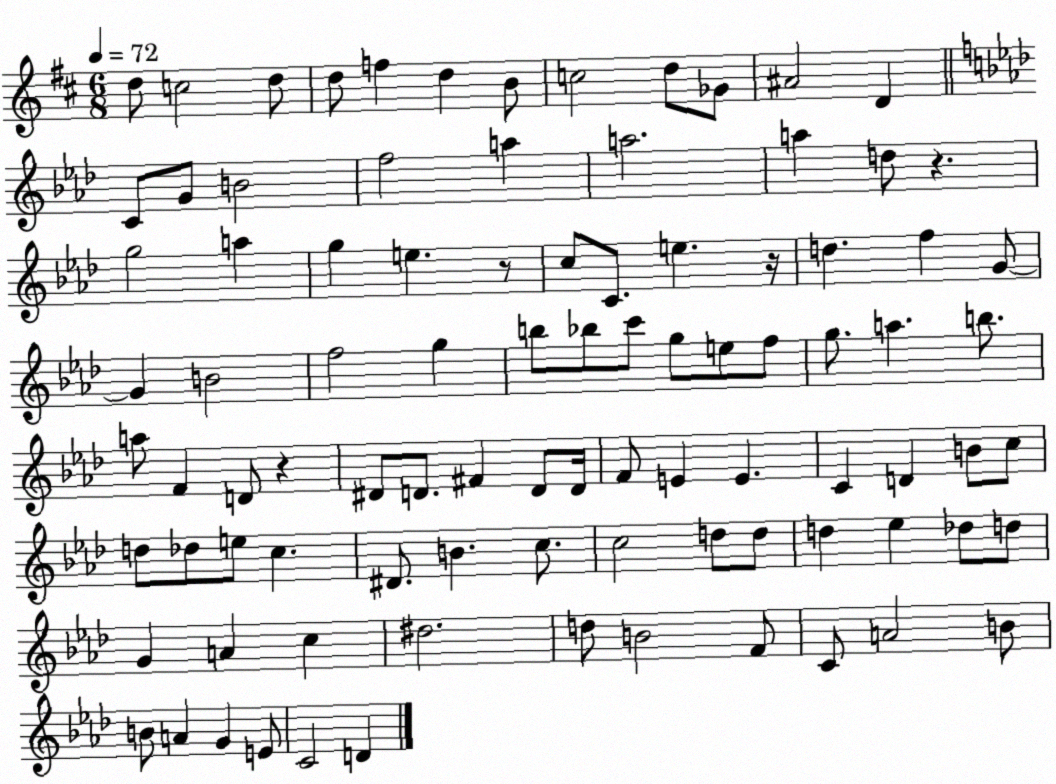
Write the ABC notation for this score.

X:1
T:
M:6/8
L:1/8
Q:1/4=72
K:D
d =c4 d | d =f2 d2 B | =c4 d _G | ^A4 D2 ||
K:Fm
C G =B4 | f4 =a2 | =a6 | =a2 =d z3 |
g4 =a2 | g2 =e3 z | c C3/2 =e3 z/2 | =d3 f2 G- |
G2 =B4 | f4 g2 | =b _b c' g =e f | g3/2 =a3 =b3/2 |
=a F2 =D z2 | ^D =D3/2 ^F2 =D =D/2 | F =E2 =E3 | C2 =D2 =B c |
=d _d =e c3 | ^D3/2 =B3 c3/2 | c4 =d =d | =d2 e2 _d =d |
G2 =A2 c2 | ^d6 | =d =B4 F | C =A4 =B |
=B =A2 G2 =E | C4 =D2 |]